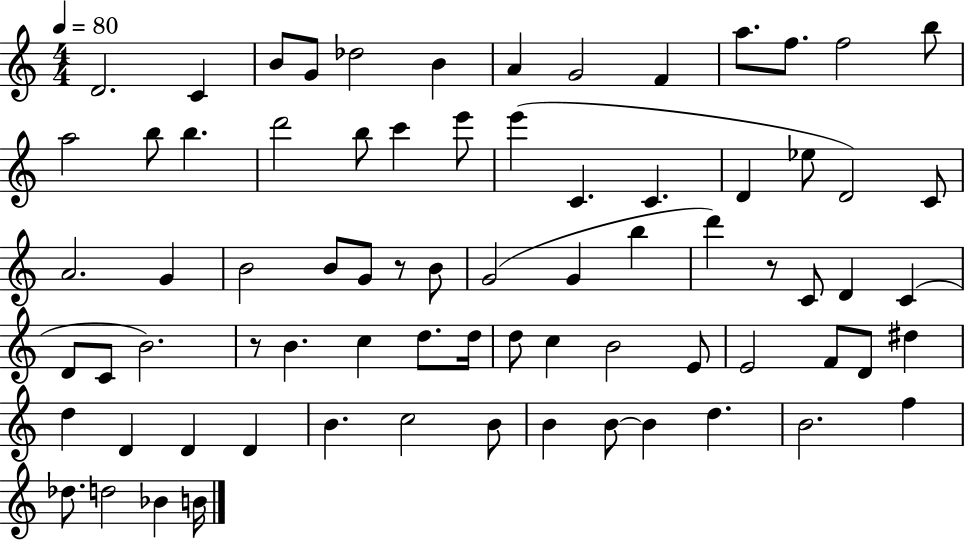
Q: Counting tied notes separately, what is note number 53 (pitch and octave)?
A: F4